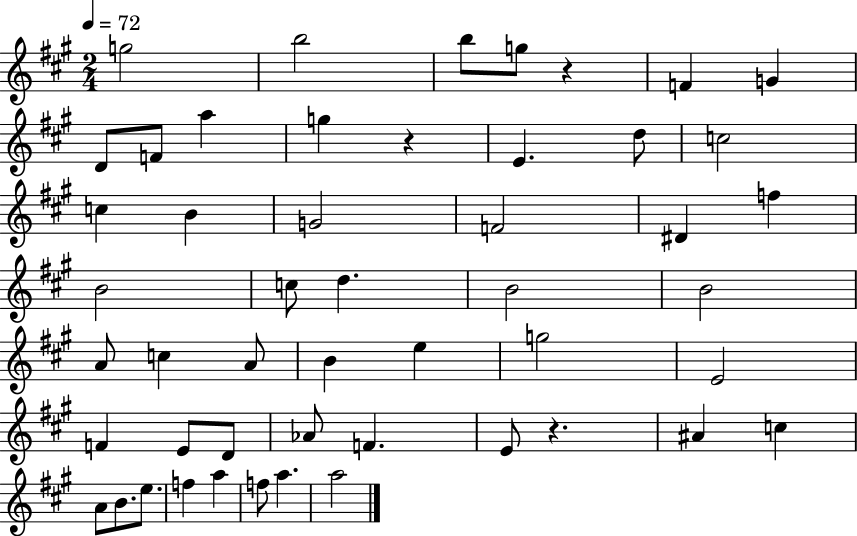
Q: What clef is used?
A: treble